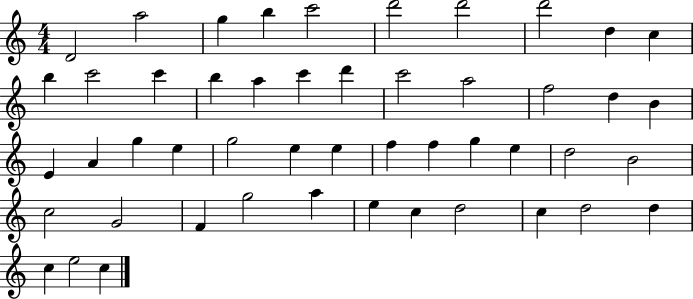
D4/h A5/h G5/q B5/q C6/h D6/h D6/h D6/h D5/q C5/q B5/q C6/h C6/q B5/q A5/q C6/q D6/q C6/h A5/h F5/h D5/q B4/q E4/q A4/q G5/q E5/q G5/h E5/q E5/q F5/q F5/q G5/q E5/q D5/h B4/h C5/h G4/h F4/q G5/h A5/q E5/q C5/q D5/h C5/q D5/h D5/q C5/q E5/h C5/q